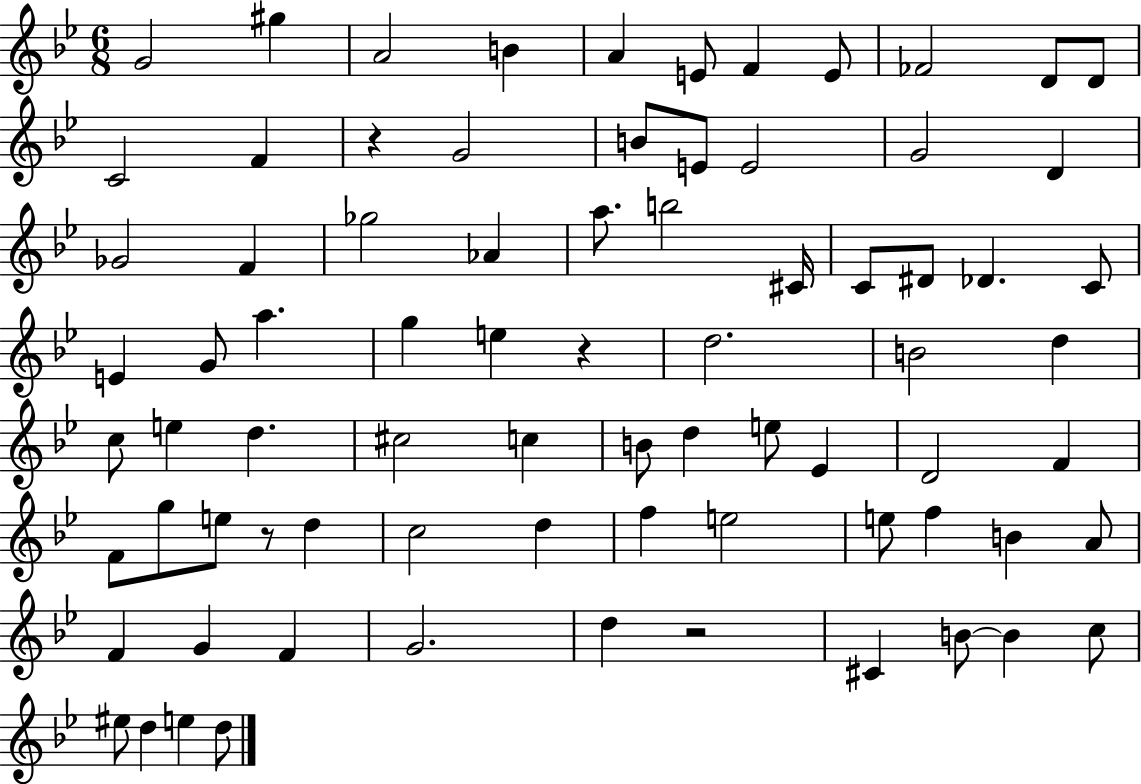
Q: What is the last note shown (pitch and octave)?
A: D5